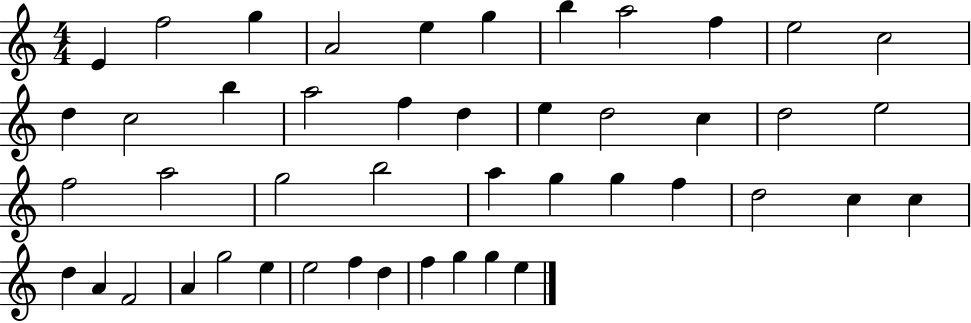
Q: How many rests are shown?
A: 0